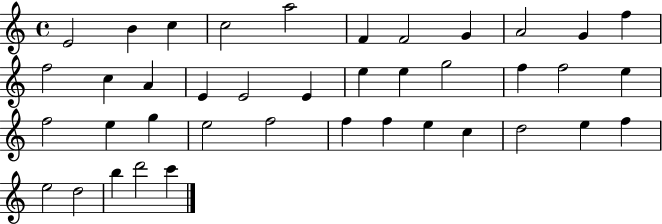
E4/h B4/q C5/q C5/h A5/h F4/q F4/h G4/q A4/h G4/q F5/q F5/h C5/q A4/q E4/q E4/h E4/q E5/q E5/q G5/h F5/q F5/h E5/q F5/h E5/q G5/q E5/h F5/h F5/q F5/q E5/q C5/q D5/h E5/q F5/q E5/h D5/h B5/q D6/h C6/q